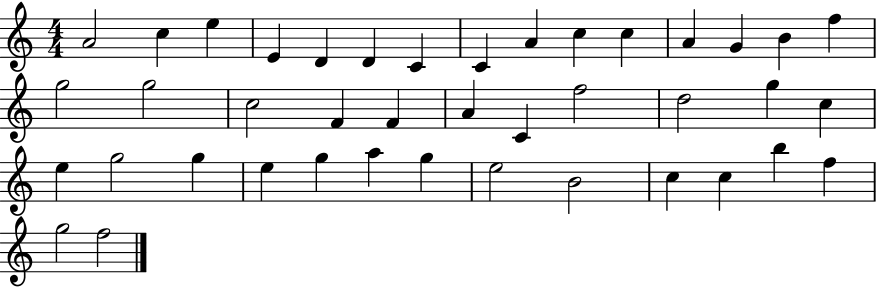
{
  \clef treble
  \numericTimeSignature
  \time 4/4
  \key c \major
  a'2 c''4 e''4 | e'4 d'4 d'4 c'4 | c'4 a'4 c''4 c''4 | a'4 g'4 b'4 f''4 | \break g''2 g''2 | c''2 f'4 f'4 | a'4 c'4 f''2 | d''2 g''4 c''4 | \break e''4 g''2 g''4 | e''4 g''4 a''4 g''4 | e''2 b'2 | c''4 c''4 b''4 f''4 | \break g''2 f''2 | \bar "|."
}